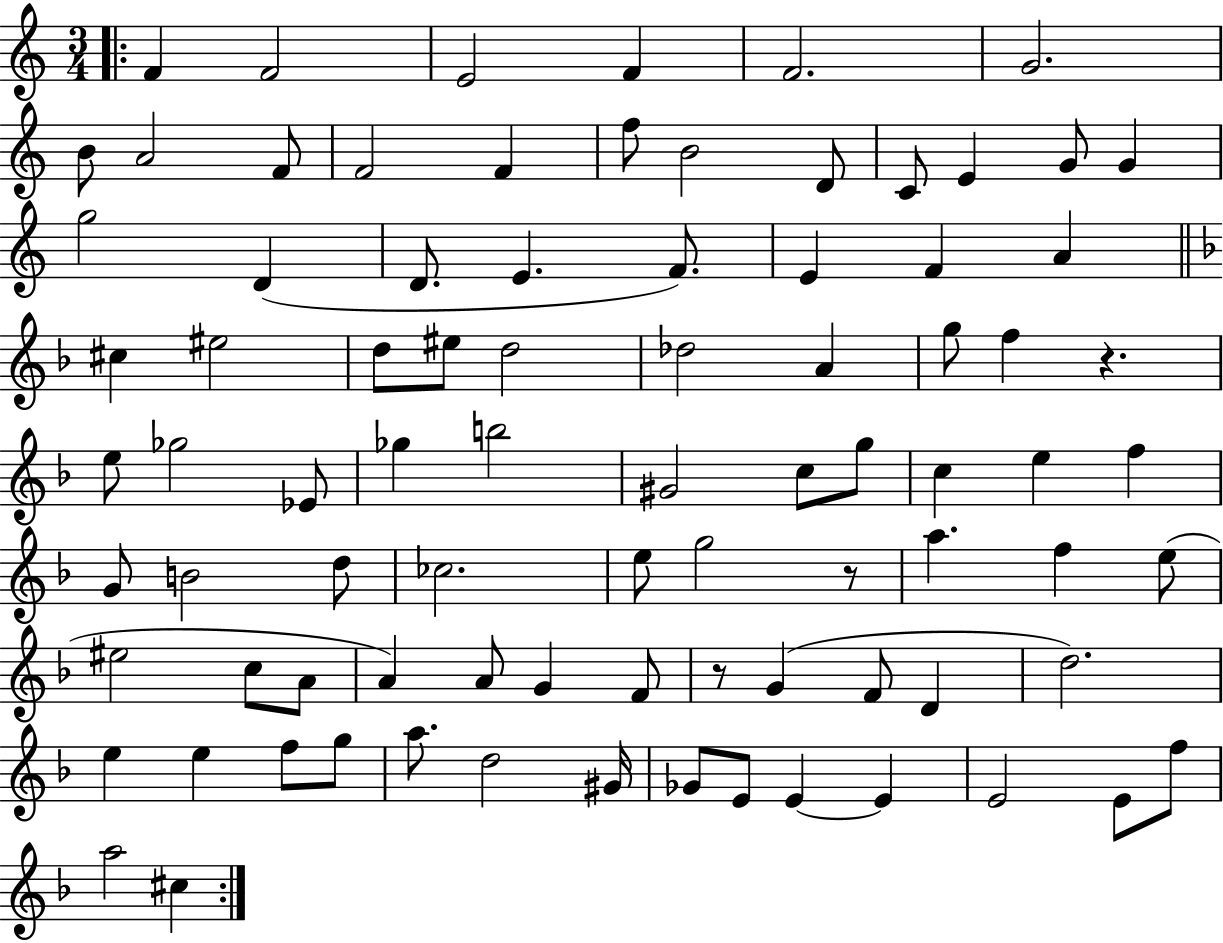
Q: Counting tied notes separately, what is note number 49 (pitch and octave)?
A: D5